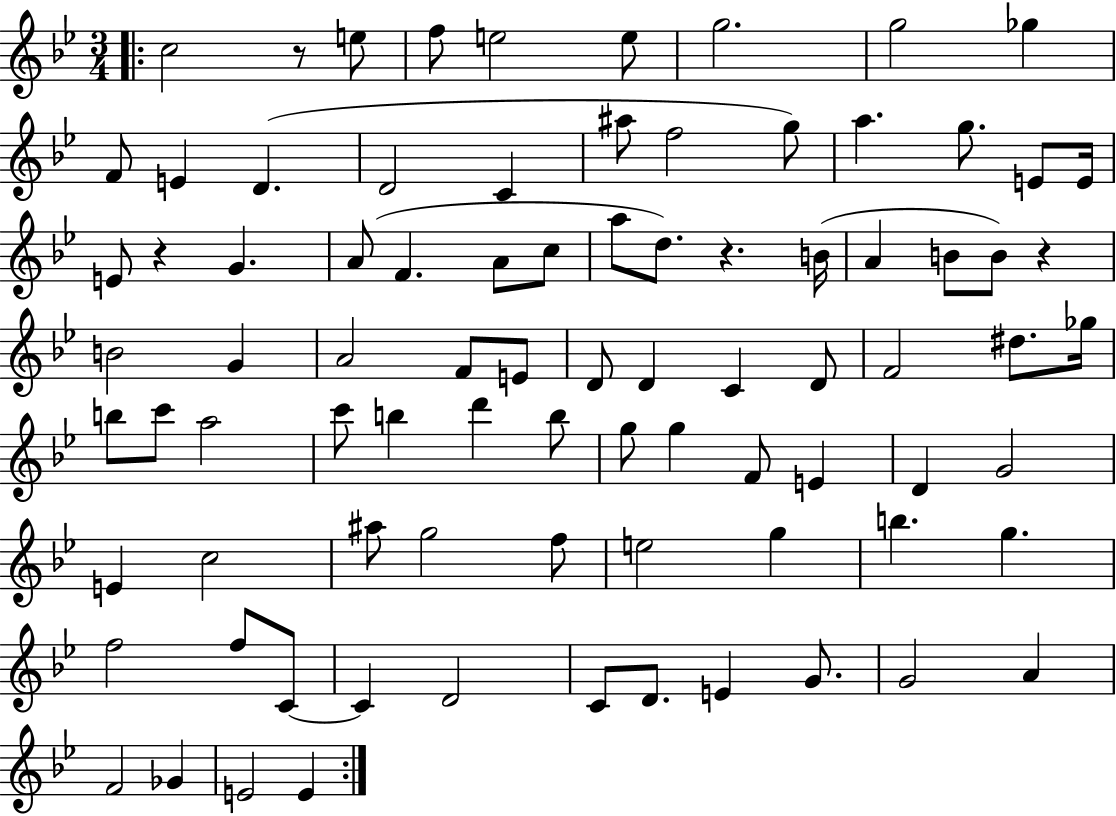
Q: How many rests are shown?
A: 4